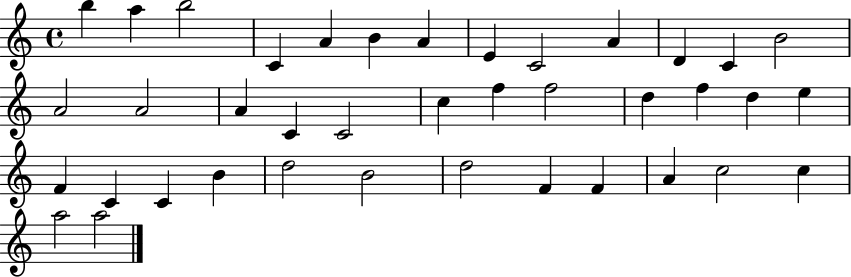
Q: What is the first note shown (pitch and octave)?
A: B5